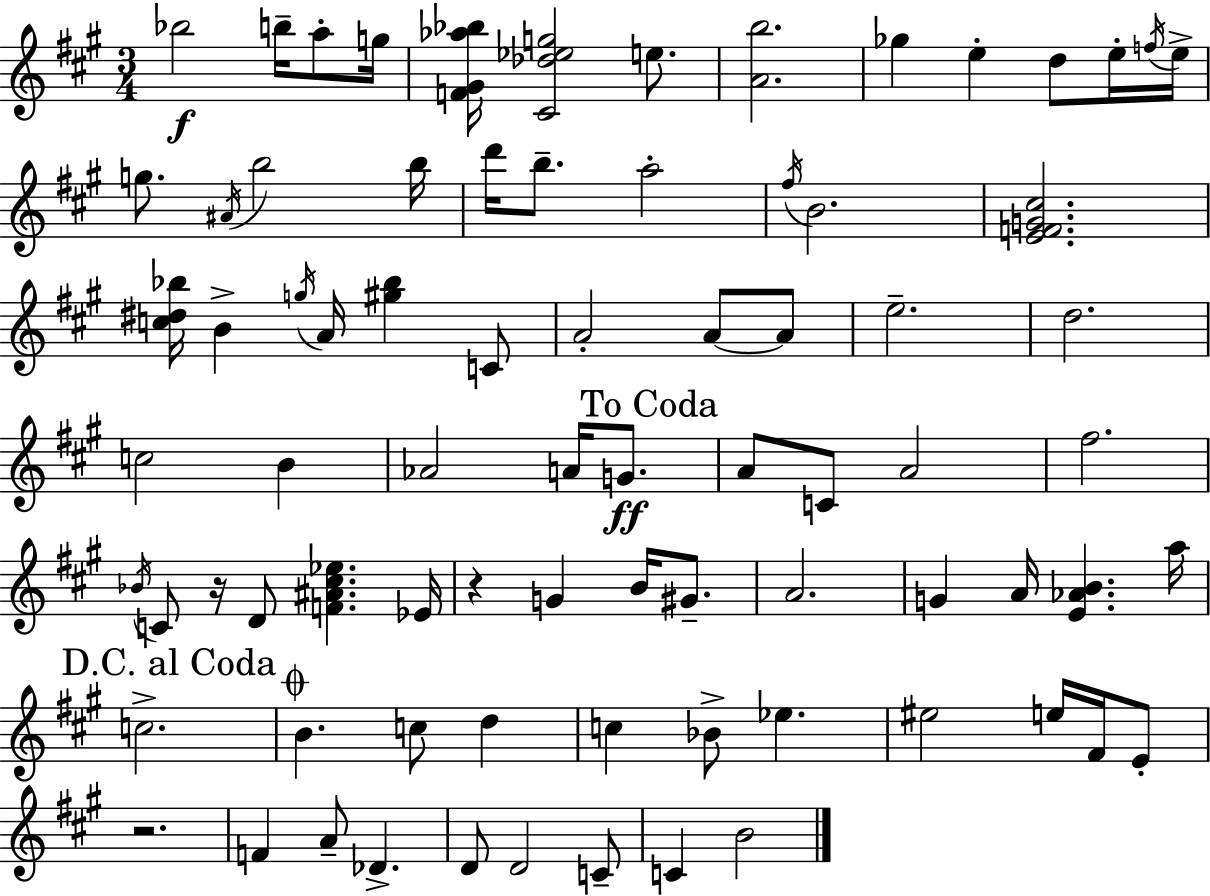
X:1
T:
M:3/4
L:1/8
K:A
!f!_b4 !tenuto!=b/2 .a =g/2 | [=FG_a_b]/2 [C_d_e=g]4 =e3/2 | [Ab]6 | _g2 .e2 d .e/2 {/=f/2} !accent!e/2 |
=g3/2 {/^A/2} b4 b/2 | d'/2 !tenuto!b3/2 .a4 | {/f/2} B6 | [E=F=Gc]6 |
[=c^d_b]/2 !accent!=B2 {/=g/2} A/2 [^g_b]2 =C | .A4 A- A | !tenuto!e6 | d6 |
=c4 B2 | _A4 =A/2 !ff!=G3/2 "^To Coda"| A =C A4 | f6 |
{/_B/2} =C z/2 D [=F^A^c_e]3 _E/2 | z2 =G2 B/2 !tenuto!^G3/2 | A6 | =G2 A/2 [E_AB]3 =a/2 |
!accent!=c6 "^D.C. al Coda"| !coda!B3 =c d2 | =c2 !accent!_B _e3 | ^e4 =e/2 F/2 .=E |
z6 | =F2 !tenuto!A !accent!_D3 | D D4 !tenuto!=C | =C2 B4 |]